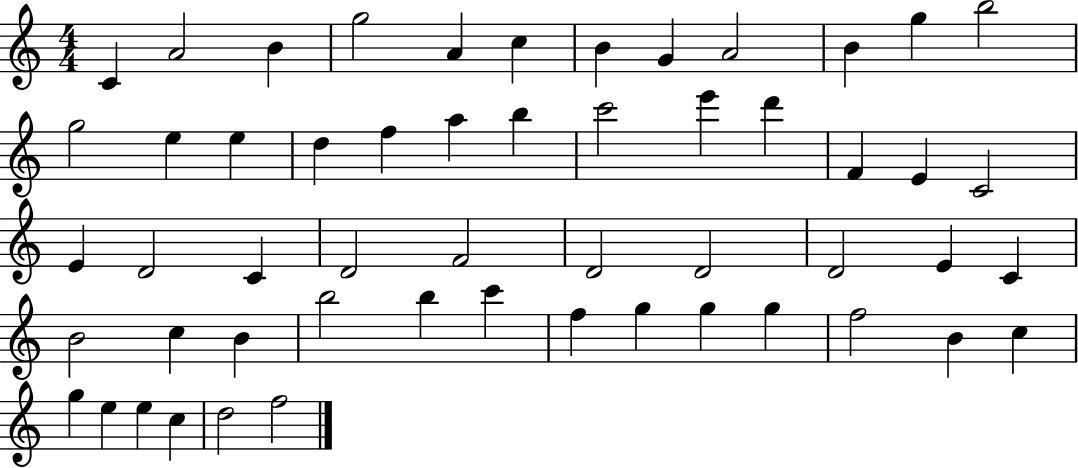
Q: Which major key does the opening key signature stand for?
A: C major